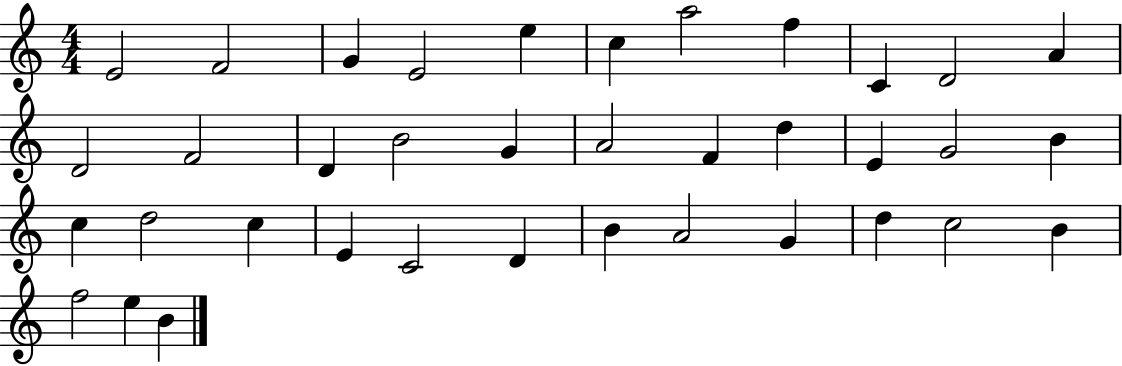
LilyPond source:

{
  \clef treble
  \numericTimeSignature
  \time 4/4
  \key c \major
  e'2 f'2 | g'4 e'2 e''4 | c''4 a''2 f''4 | c'4 d'2 a'4 | \break d'2 f'2 | d'4 b'2 g'4 | a'2 f'4 d''4 | e'4 g'2 b'4 | \break c''4 d''2 c''4 | e'4 c'2 d'4 | b'4 a'2 g'4 | d''4 c''2 b'4 | \break f''2 e''4 b'4 | \bar "|."
}